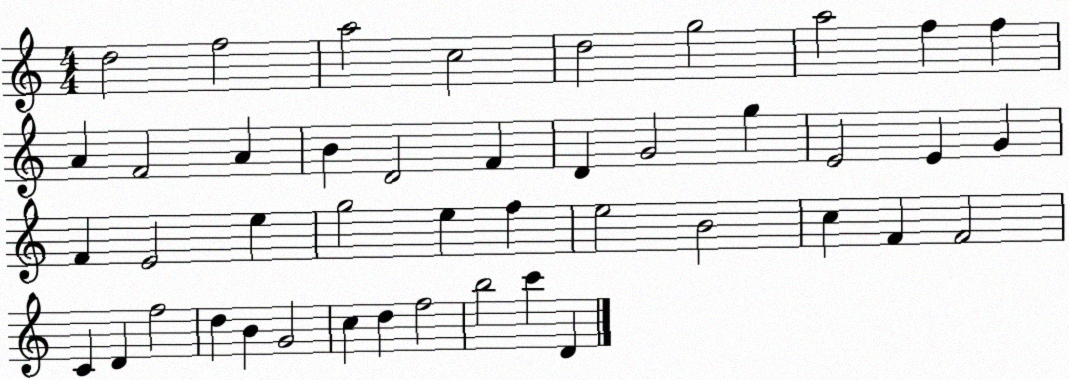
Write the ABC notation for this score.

X:1
T:
M:4/4
L:1/8
K:C
d4 f4 | a4 c4 | d4 g4 | a4 f2 f2 |
A2 F4 A2 | B2 D4 F2 | D2 G4 g2 | E4 E2 G2 |
F2 E4 e2 | g4 e2 f2 | e4 B4 | c2 F2 F4 |
C2 D2 f4 | d2 B2 G4 | c2 d2 f4 | b4 c'2 D2 |]